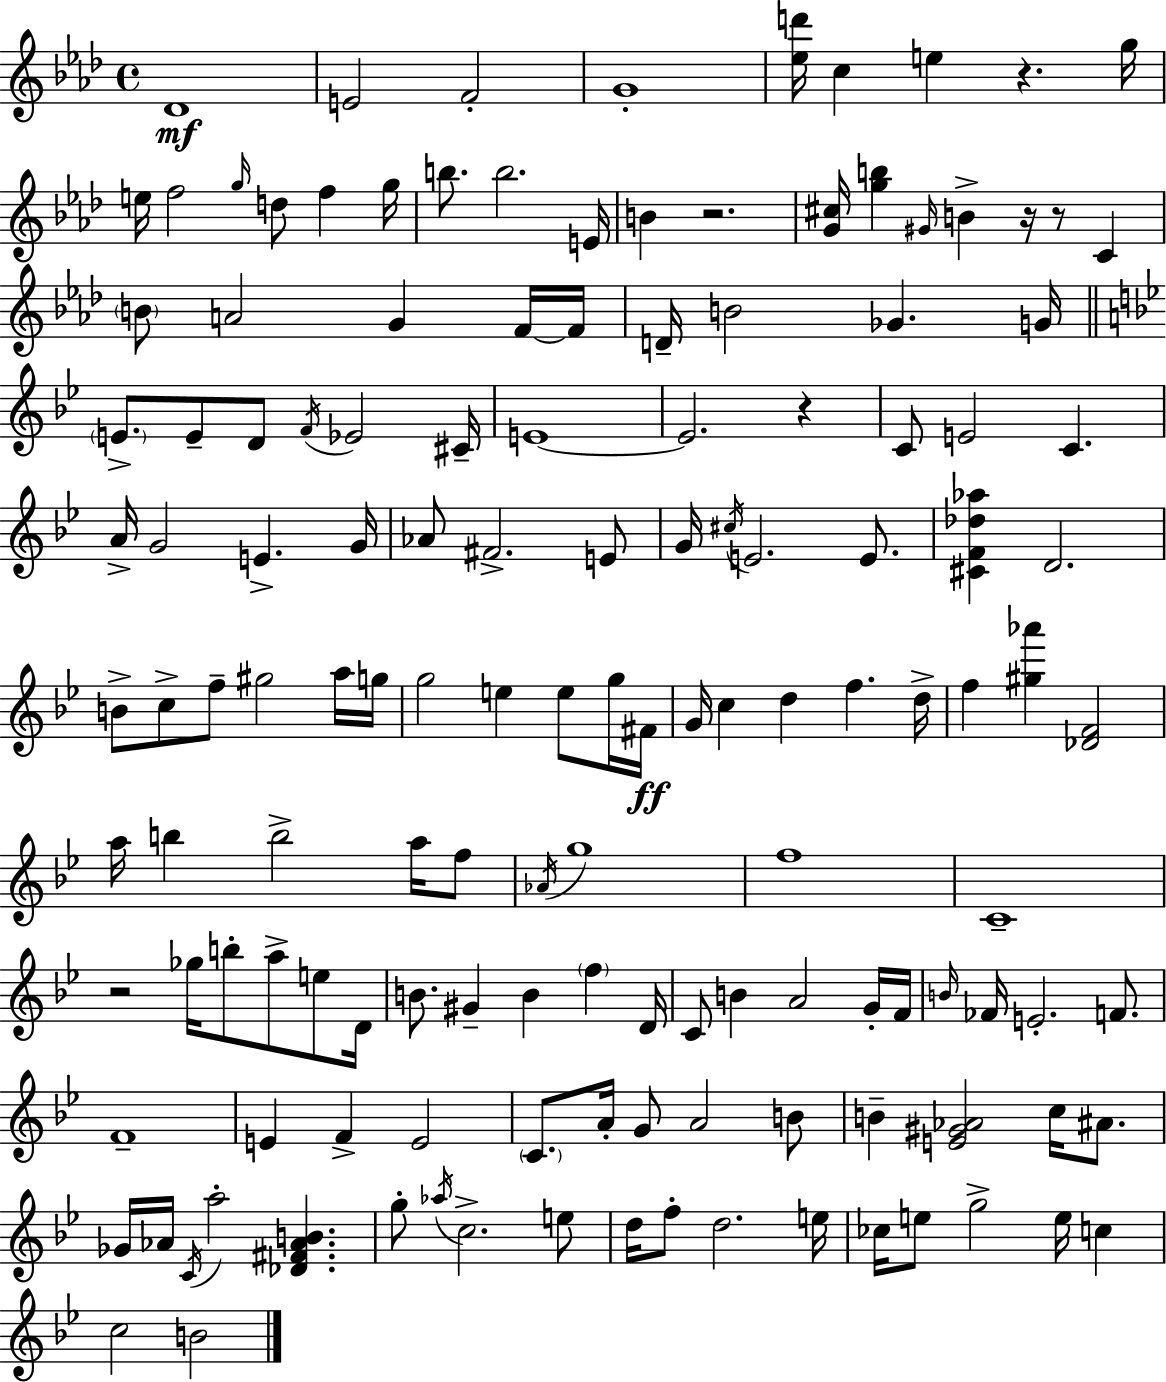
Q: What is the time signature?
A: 4/4